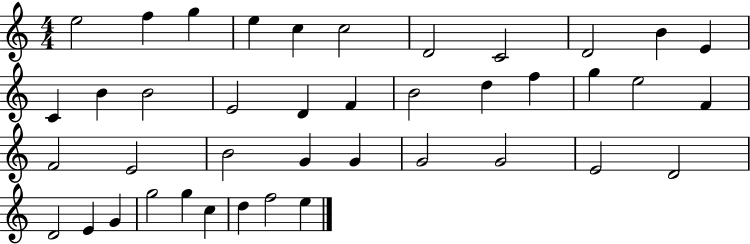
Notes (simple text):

E5/h F5/q G5/q E5/q C5/q C5/h D4/h C4/h D4/h B4/q E4/q C4/q B4/q B4/h E4/h D4/q F4/q B4/h D5/q F5/q G5/q E5/h F4/q F4/h E4/h B4/h G4/q G4/q G4/h G4/h E4/h D4/h D4/h E4/q G4/q G5/h G5/q C5/q D5/q F5/h E5/q